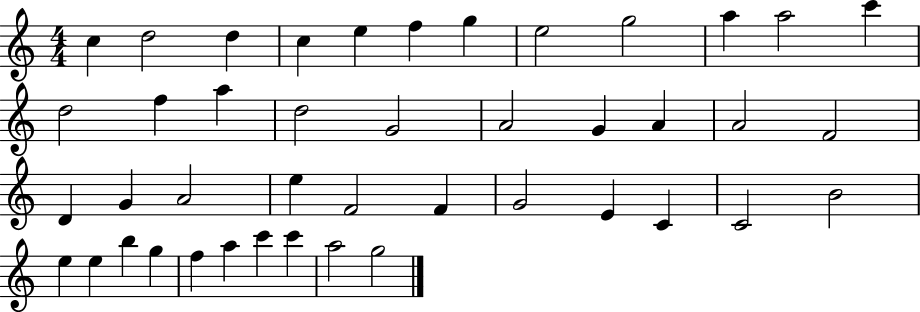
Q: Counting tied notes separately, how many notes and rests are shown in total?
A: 43